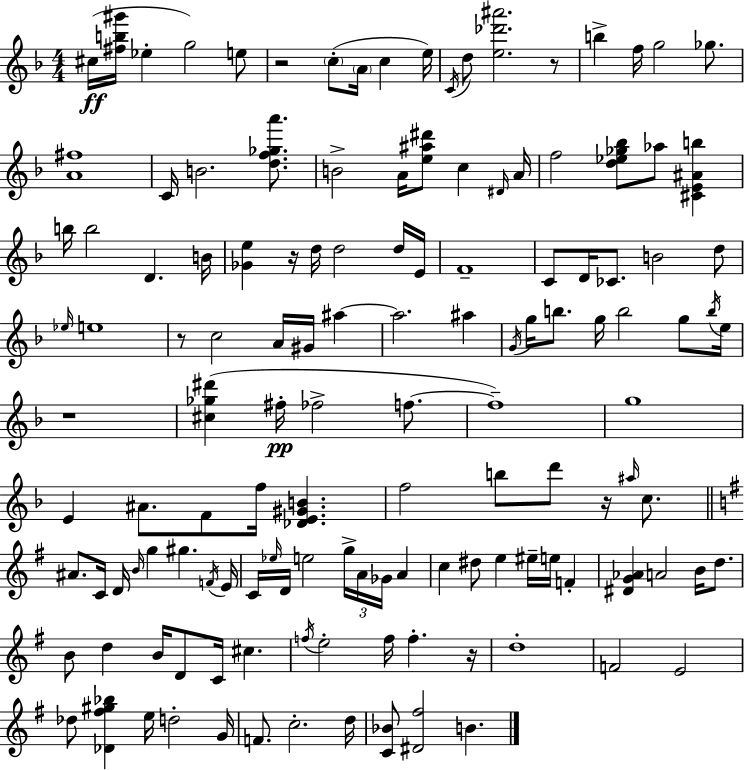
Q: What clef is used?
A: treble